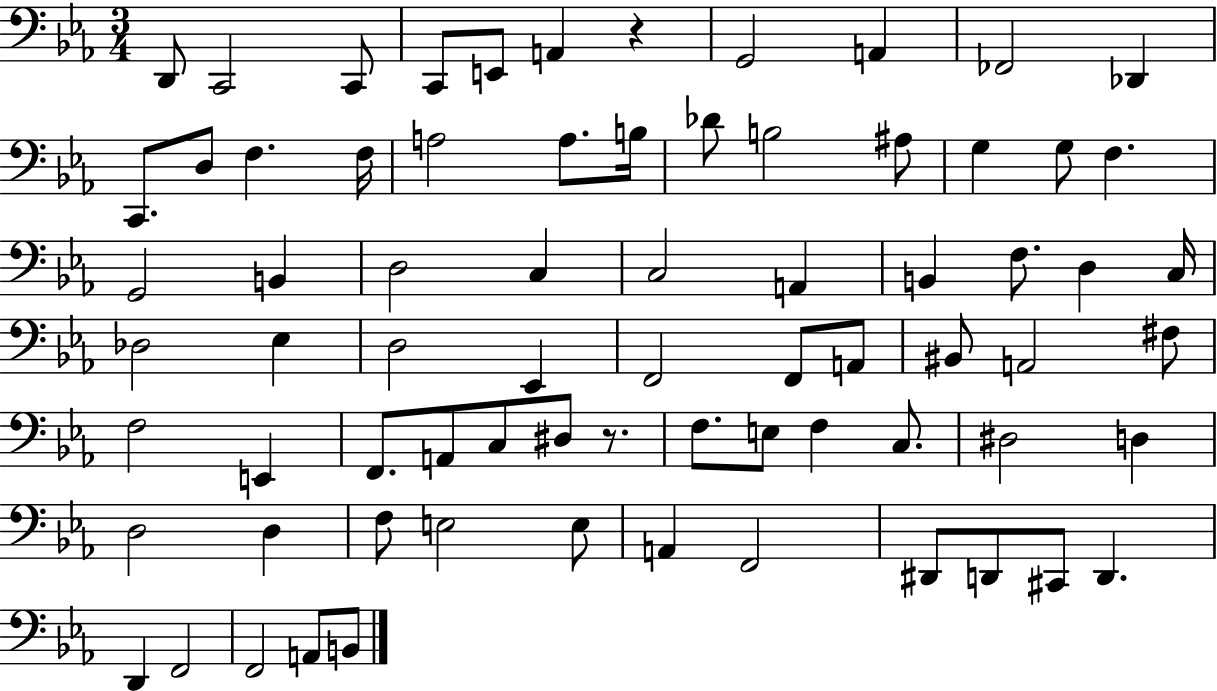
{
  \clef bass
  \numericTimeSignature
  \time 3/4
  \key ees \major
  d,8 c,2 c,8 | c,8 e,8 a,4 r4 | g,2 a,4 | fes,2 des,4 | \break c,8. d8 f4. f16 | a2 a8. b16 | des'8 b2 ais8 | g4 g8 f4. | \break g,2 b,4 | d2 c4 | c2 a,4 | b,4 f8. d4 c16 | \break des2 ees4 | d2 ees,4 | f,2 f,8 a,8 | bis,8 a,2 fis8 | \break f2 e,4 | f,8. a,8 c8 dis8 r8. | f8. e8 f4 c8. | dis2 d4 | \break d2 d4 | f8 e2 e8 | a,4 f,2 | dis,8 d,8 cis,8 d,4. | \break d,4 f,2 | f,2 a,8 b,8 | \bar "|."
}